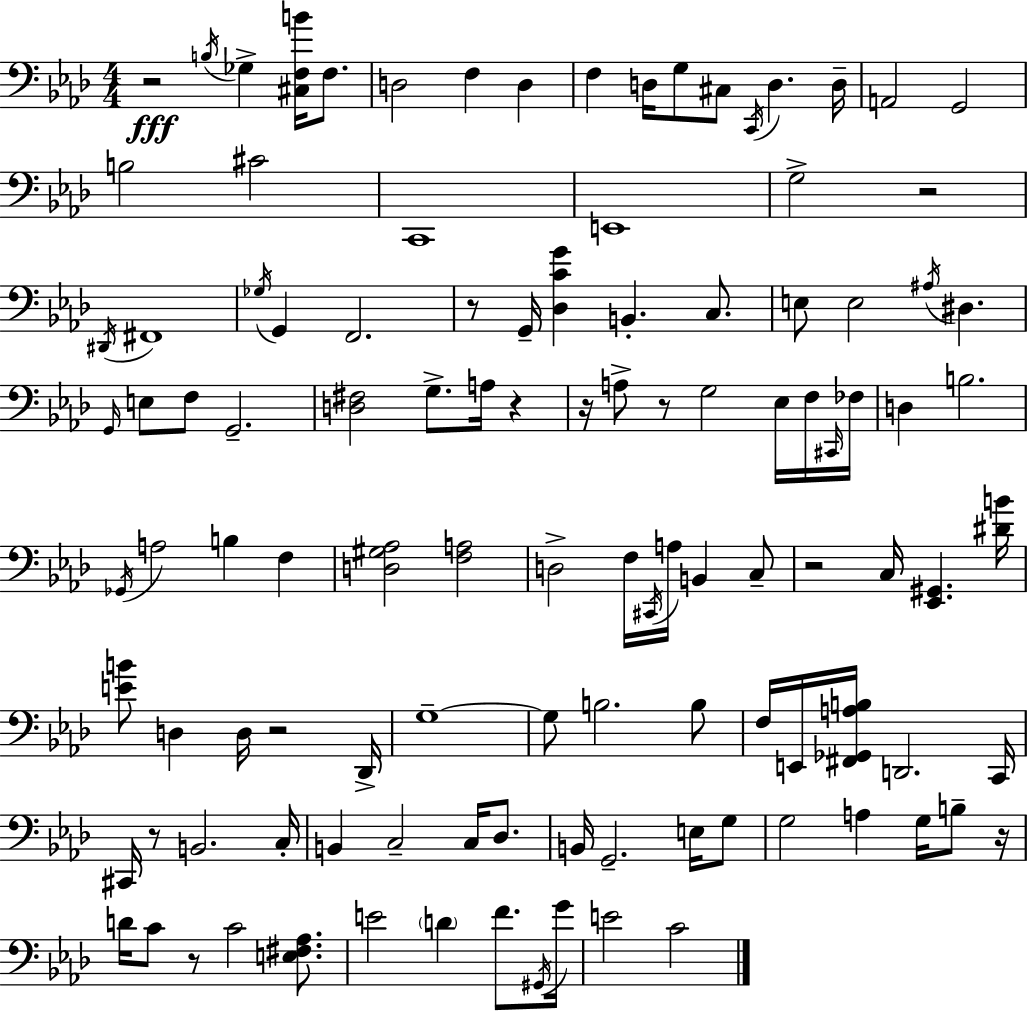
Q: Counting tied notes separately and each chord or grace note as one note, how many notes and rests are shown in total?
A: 114